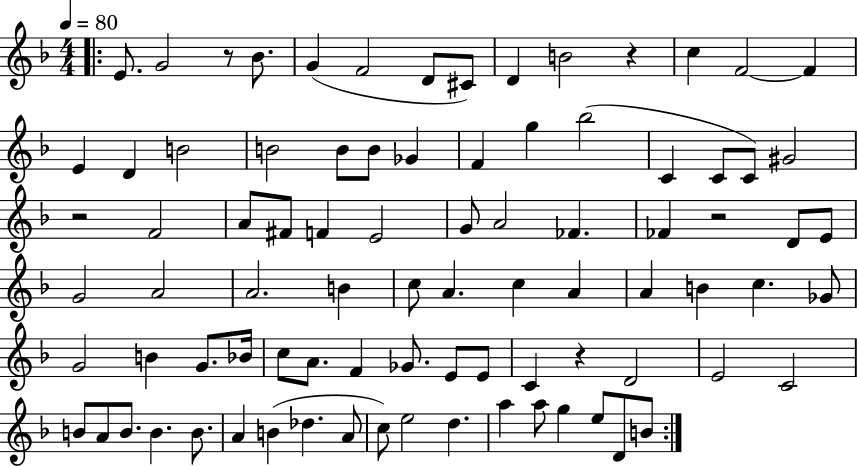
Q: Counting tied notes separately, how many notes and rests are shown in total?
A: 86